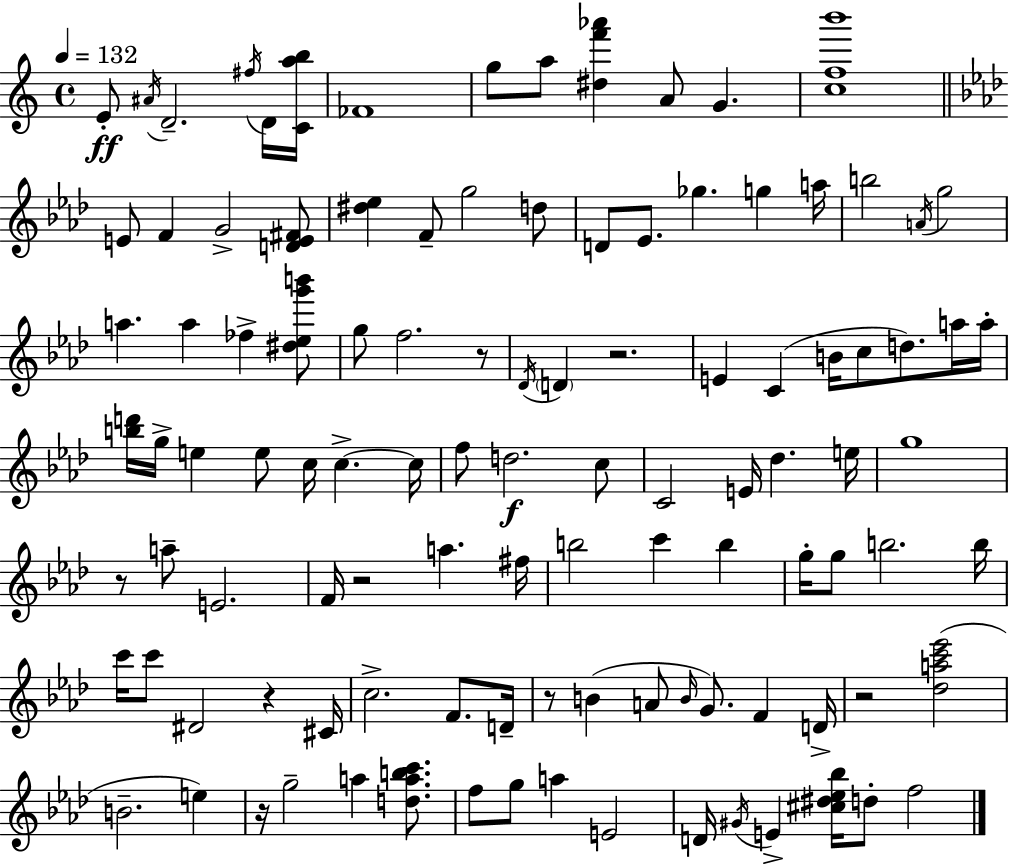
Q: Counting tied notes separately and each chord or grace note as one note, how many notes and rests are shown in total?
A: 108